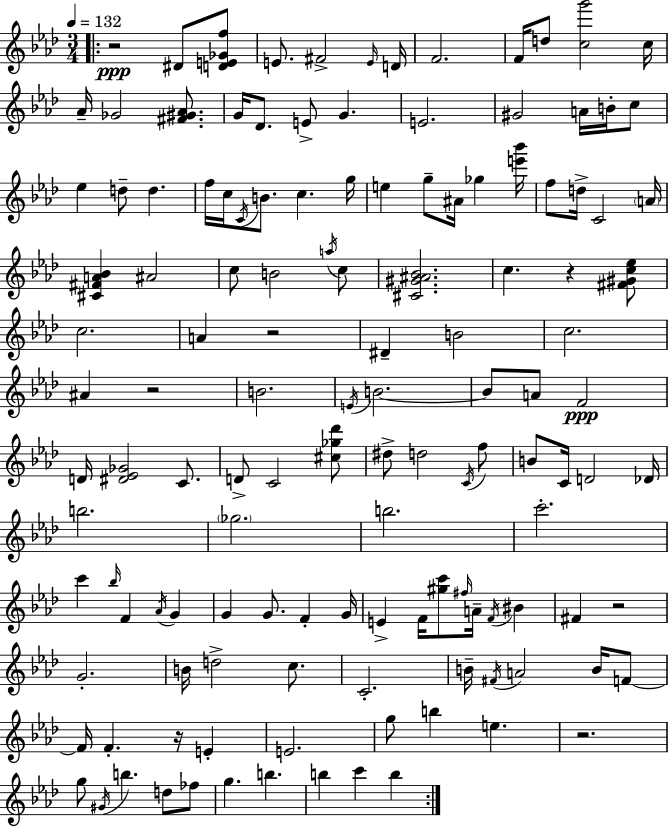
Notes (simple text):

R/h D#4/e [D4,E4,Gb4,F5]/e E4/e. F#4/h {E4/s} D4/s F4/h. F4/s D5/e [C5,G6]/h C5/s Ab4/s Gb4/h [F#4,G#4,Ab4]/e. G4/s Db4/e. E4/e G4/q. E4/h. G#4/h A4/s B4/s C5/e Eb5/q D5/e D5/q. F5/s C5/s {C4/s} B4/e. C5/q. G5/s E5/q G5/e A#4/s Gb5/q [E6,Bb6]/s F5/e D5/s C4/h A4/s [C#4,F#4,A4,Bb4]/q A#4/h C5/e B4/h {A5/s} C5/e [C#4,G#4,A#4,Bb4]/h. C5/q. R/q [F#4,G#4,C5,Eb5]/e C5/h. A4/q R/h D#4/q B4/h C5/h. A#4/q R/h B4/h. {E4/s} B4/h. B4/e A4/e F4/h D4/s [D#4,Eb4,Gb4]/h C4/e. D4/e C4/h [C#5,Gb5,Db6]/e D#5/e D5/h {C4/s} F5/e B4/e C4/s D4/h Db4/s B5/h. Gb5/h. B5/h. C6/h. C6/q {Bb5/s} F4/q {Ab4/s} G4/q G4/q G4/e. F4/q G4/s E4/q F4/s [G#5,C6]/e {F#5/s} A4/s {F4/s} B#4/q F#4/q R/h G4/h. B4/s D5/h C5/e. C4/h. B4/s {F#4/s} A4/h B4/s F4/e F4/s F4/q. R/s E4/q E4/h. G5/e B5/q E5/q. R/h. G5/e {G#4/s} B5/q. D5/e Fb5/e G5/q. B5/q. B5/q C6/q B5/q